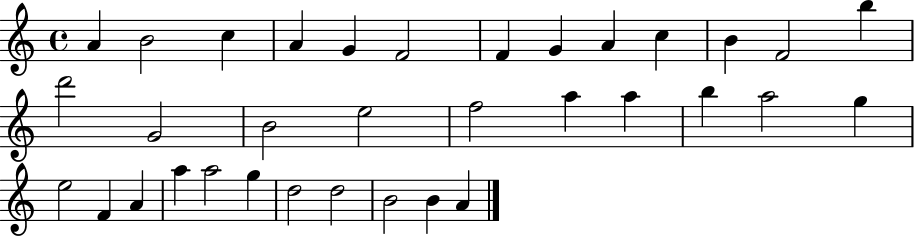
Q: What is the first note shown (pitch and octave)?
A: A4